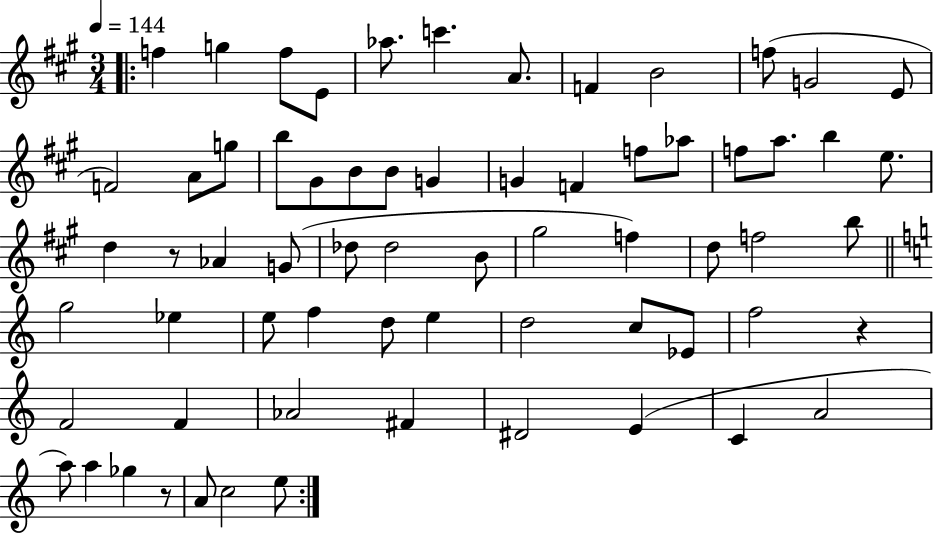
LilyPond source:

{
  \clef treble
  \numericTimeSignature
  \time 3/4
  \key a \major
  \tempo 4 = 144
  \repeat volta 2 { \bar ".|:" f''4 g''4 f''8 e'8 | aes''8. c'''4. a'8. | f'4 b'2 | f''8( g'2 e'8 | \break f'2) a'8 g''8 | b''8 gis'8 b'8 b'8 g'4 | g'4 f'4 f''8 aes''8 | f''8 a''8. b''4 e''8. | \break d''4 r8 aes'4 g'8( | des''8 des''2 b'8 | gis''2 f''4) | d''8 f''2 b''8 | \break \bar "||" \break \key a \minor g''2 ees''4 | e''8 f''4 d''8 e''4 | d''2 c''8 ees'8 | f''2 r4 | \break f'2 f'4 | aes'2 fis'4 | dis'2 e'4( | c'4 a'2 | \break a''8) a''4 ges''4 r8 | a'8 c''2 e''8 | }
}